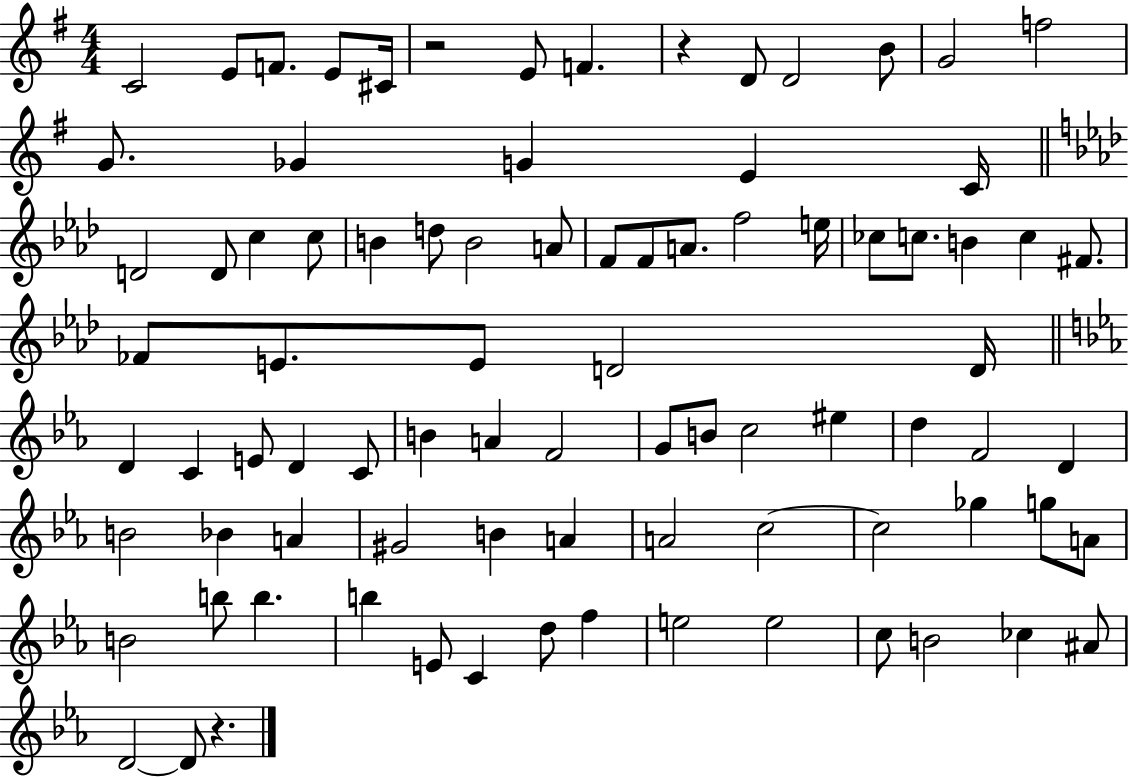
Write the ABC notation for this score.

X:1
T:
M:4/4
L:1/8
K:G
C4 E =F3/2 E ^C/2 | z4 E =F3 | z2 D D4 B | G4 =f4 |
G3/2 _G2 =G2 E2 C/2 ||
K:Ab
=D4 =D c2 c | =B2 =d =B4 =A | F F =A3/2 f4 =e/2 | _c =c3/2 =B2 =c2 ^F3/2 |
_F =E3/2 =E =D4 =D/2 ||
K:Eb
D2 C2 =E D2 C | =B2 =A2 F4 | G =B c4 ^e2 | d2 F4 D2 |
=B4 _B2 =A2 | ^G4 =B2 =A2 | =A4 c4- | c4 _g2 =g =A |
=B4 =b =b3 | =b2 =E C2 d f2 | =e4 =e4 | c =B4 _c2 ^A |
D4- D z3 |]